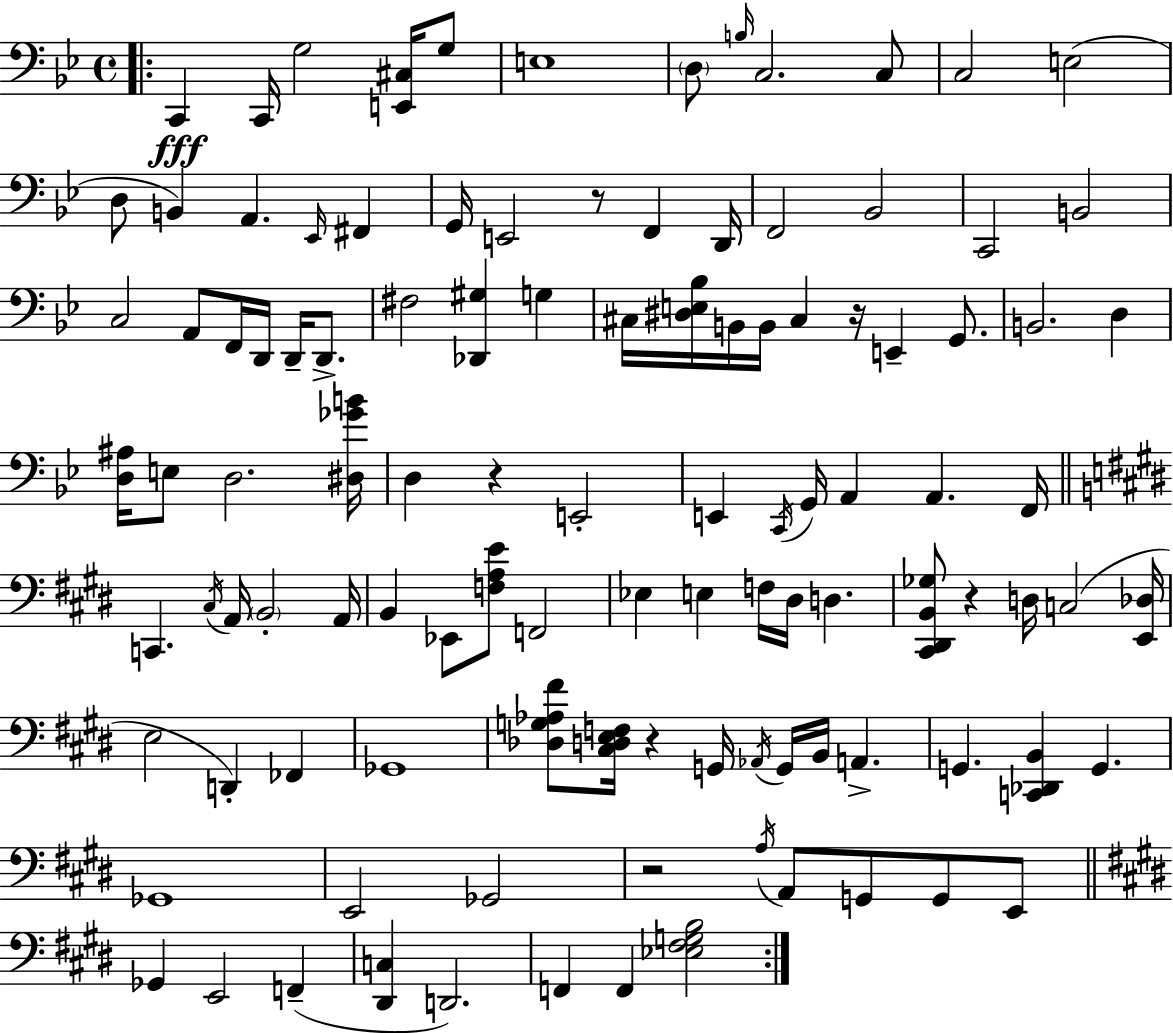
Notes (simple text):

C2/q C2/s G3/h [E2,C#3]/s G3/e E3/w D3/e {B3/s} C3/h. C3/e C3/h E3/h D3/e B2/q A2/q. {Eb2/s} F#2/q G2/s E2/h R/e F2/q D2/s F2/h Bb2/h C2/h B2/h C3/h A2/e F2/s D2/s D2/s D2/e. F#3/h [Db2,G#3]/q G3/q C#3/s [D#3,E3,Bb3]/s B2/s B2/s C#3/q R/s E2/q G2/e. B2/h. D3/q [D3,A#3]/s E3/e D3/h. [D#3,Gb4,B4]/s D3/q R/q E2/h E2/q {C2/s} G2/s A2/q A2/q. F2/s C2/q. {C#3/s} A2/s B2/h A2/s B2/q Eb2/e [F3,A3,E4]/e F2/h Eb3/q E3/q F3/s D#3/s D3/q. [C#2,D#2,B2,Gb3]/e R/q D3/s C3/h [E2,Db3]/s E3/h D2/q Fb2/q Gb2/w [Db3,G3,Ab3,F#4]/e [C#3,D3,E3,F3]/s R/q G2/s {Ab2/s} G2/s B2/s A2/q. G2/q. [C2,Db2,B2]/q G2/q. Gb2/w E2/h Gb2/h R/h {A3/s} A2/e G2/e G2/e E2/e Gb2/q E2/h F2/q [D#2,C3]/q D2/h. F2/q F2/q [Eb3,F#3,G3,B3]/h